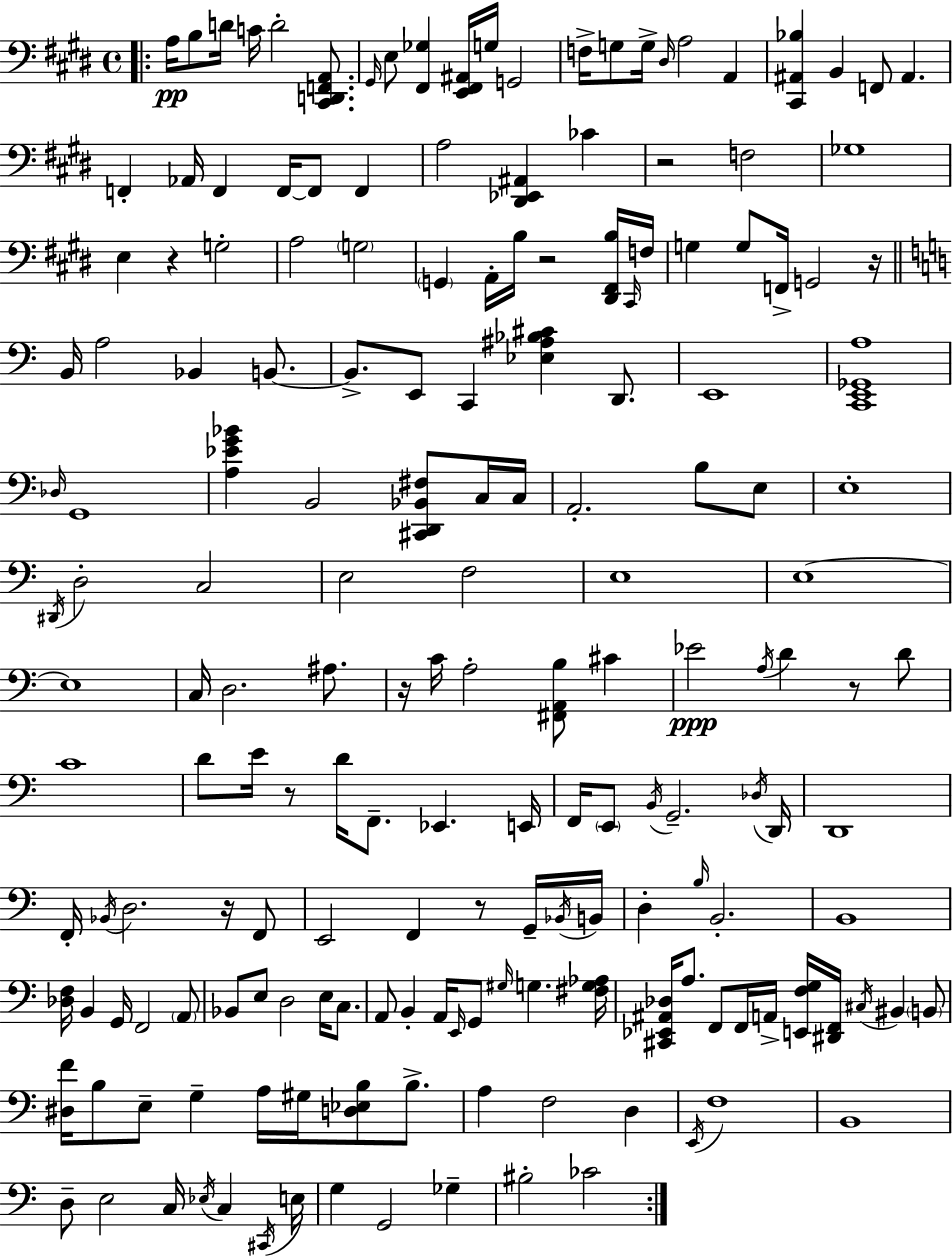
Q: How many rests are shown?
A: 9